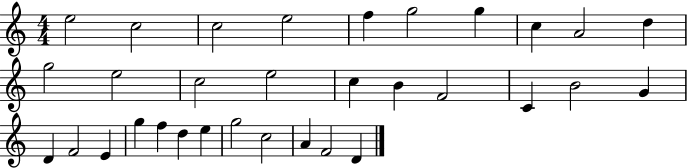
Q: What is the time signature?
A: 4/4